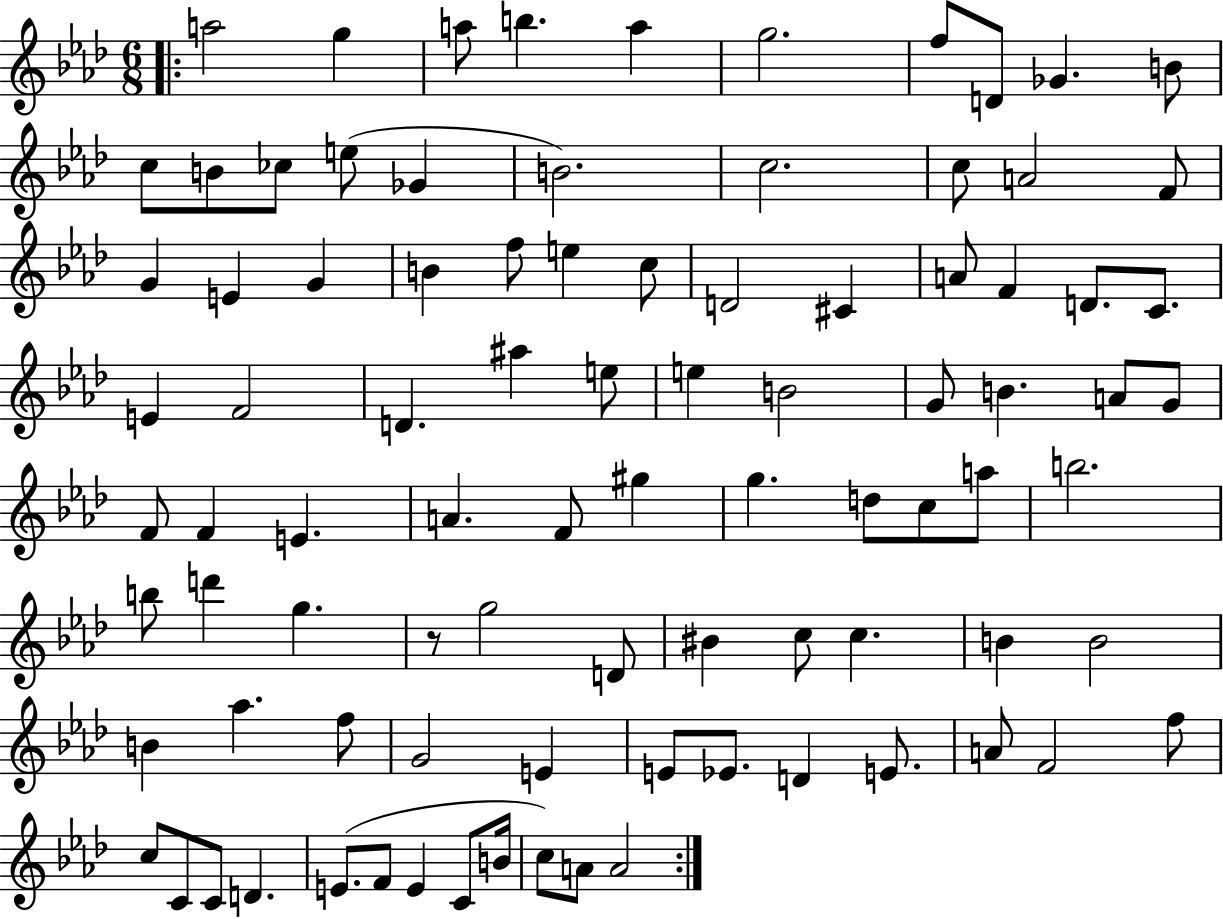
{
  \clef treble
  \numericTimeSignature
  \time 6/8
  \key aes \major
  \repeat volta 2 { \bar ".|:" a''2 g''4 | a''8 b''4. a''4 | g''2. | f''8 d'8 ges'4. b'8 | \break c''8 b'8 ces''8 e''8( ges'4 | b'2.) | c''2. | c''8 a'2 f'8 | \break g'4 e'4 g'4 | b'4 f''8 e''4 c''8 | d'2 cis'4 | a'8 f'4 d'8. c'8. | \break e'4 f'2 | d'4. ais''4 e''8 | e''4 b'2 | g'8 b'4. a'8 g'8 | \break f'8 f'4 e'4. | a'4. f'8 gis''4 | g''4. d''8 c''8 a''8 | b''2. | \break b''8 d'''4 g''4. | r8 g''2 d'8 | bis'4 c''8 c''4. | b'4 b'2 | \break b'4 aes''4. f''8 | g'2 e'4 | e'8 ees'8. d'4 e'8. | a'8 f'2 f''8 | \break c''8 c'8 c'8 d'4. | e'8.( f'8 e'4 c'8 b'16 | c''8) a'8 a'2 | }
}